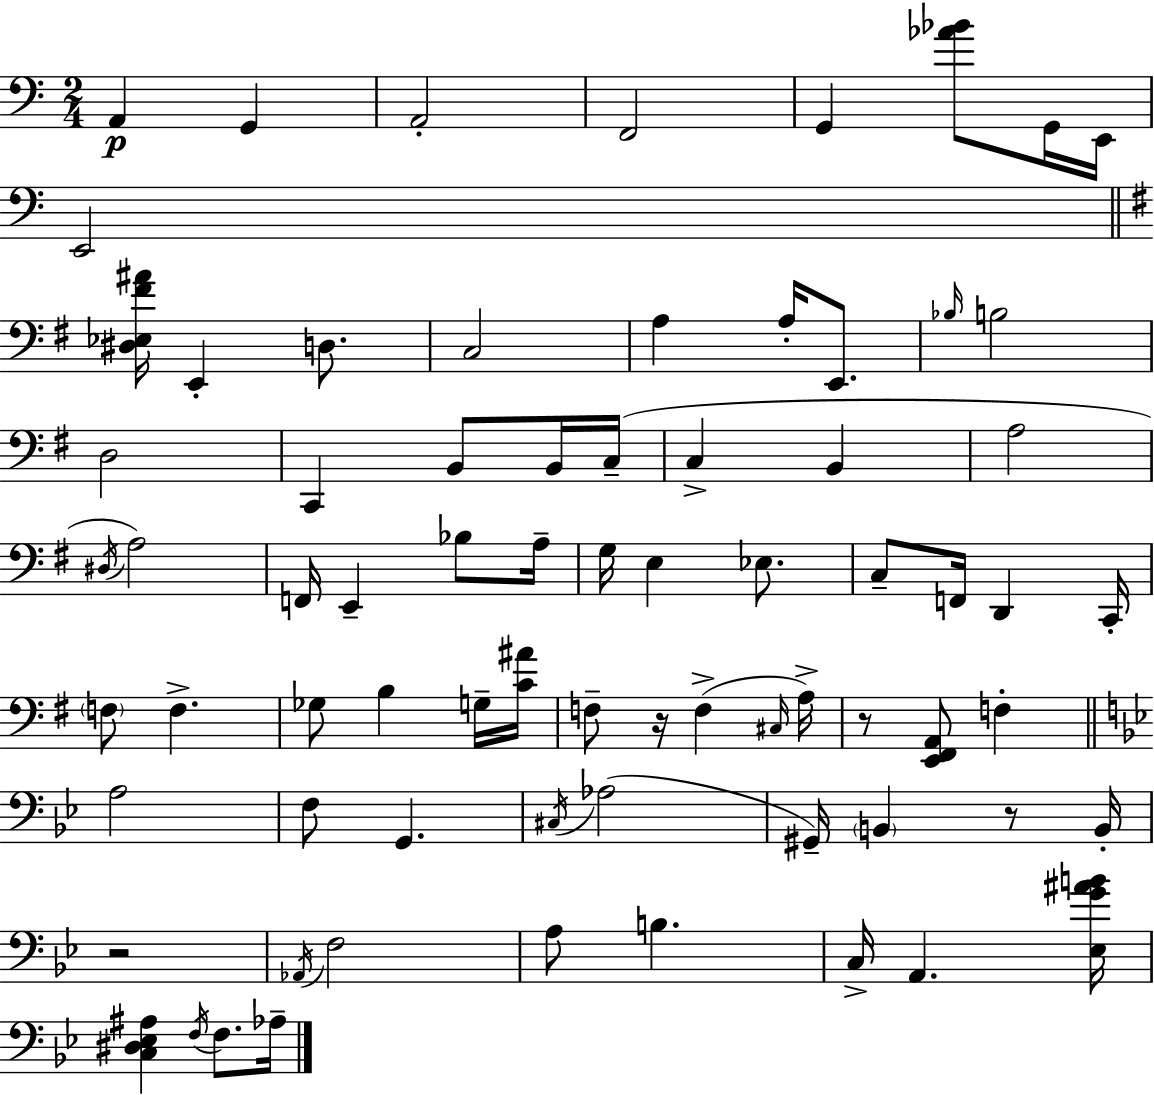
{
  \clef bass
  \numericTimeSignature
  \time 2/4
  \key c \major
  a,4\p g,4 | a,2-. | f,2 | g,4 <aes' bes'>8 g,16 e,16 | \break e,2 | \bar "||" \break \key g \major <dis ees fis' ais'>16 e,4-. d8. | c2 | a4 a16-. e,8. | \grace { bes16 } b2 | \break d2 | c,4 b,8 b,16 c16--( | c4-> b,4 | a2 | \break \acciaccatura { dis16 } a2) | f,16 e,4-- bes8 a16-- | g16 e4 ees8. | c8-- f,16 d,4 c,16-. | \break \parenthesize f8 f4.-> | ges8 b4 g16-- <c' ais'>16 | f8-- r16 f4->( \grace { cis16 } a16->) | r8 <e, fis, a,>8 f4-. | \break \bar "||" \break \key bes \major a2 | f8 g,4. | \acciaccatura { cis16 }( aes2 | gis,16--) \parenthesize b,4 r8 b,16-. | \break r2 | \acciaccatura { aes,16 } f2 | a8 b4. | c16-> a,4. <ees g' ais' b'>16 | \break <c dis ees ais>4 \acciaccatura { f16 } f8. aes16-- | \bar "|."
}